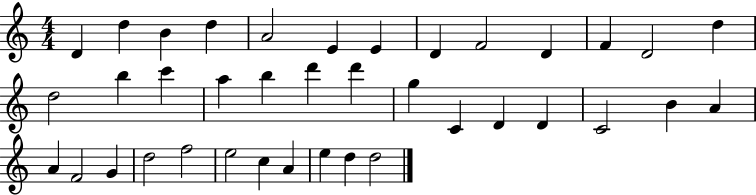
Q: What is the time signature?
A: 4/4